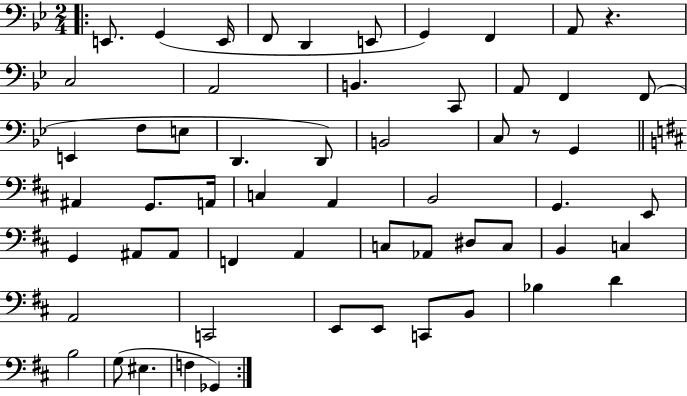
X:1
T:
M:2/4
L:1/8
K:Bb clef=bass
|: =E,,3/2 (G,,2 =E,,/2 | F,, D,,2 =E,, | G,,2) F,,2 | A,, z3 |
C,4 | A,,4 | =B,,3 C,, | A,, F,,2 (F,, |
=E,,2 F, =E, | D,,3 D,,) | =B,,4 | C, z G,,2 ||
K:D clef=bass
^A,,2 G,,3/2 =A,,/2 | =C,2 A,,2 | B,,4 | G,,3 E,, |
G,,2 ^A,, ^A,, | =F,,2 A,,2 | =C, _A,, ^D, =C, | B,,2 =C,2 |
A,,4 | =C,,4 | E,, E,, =C,, B,, | _B,2 D2 |
B,4 | (G, ^E,3 | =F,2 _G,,2) :|